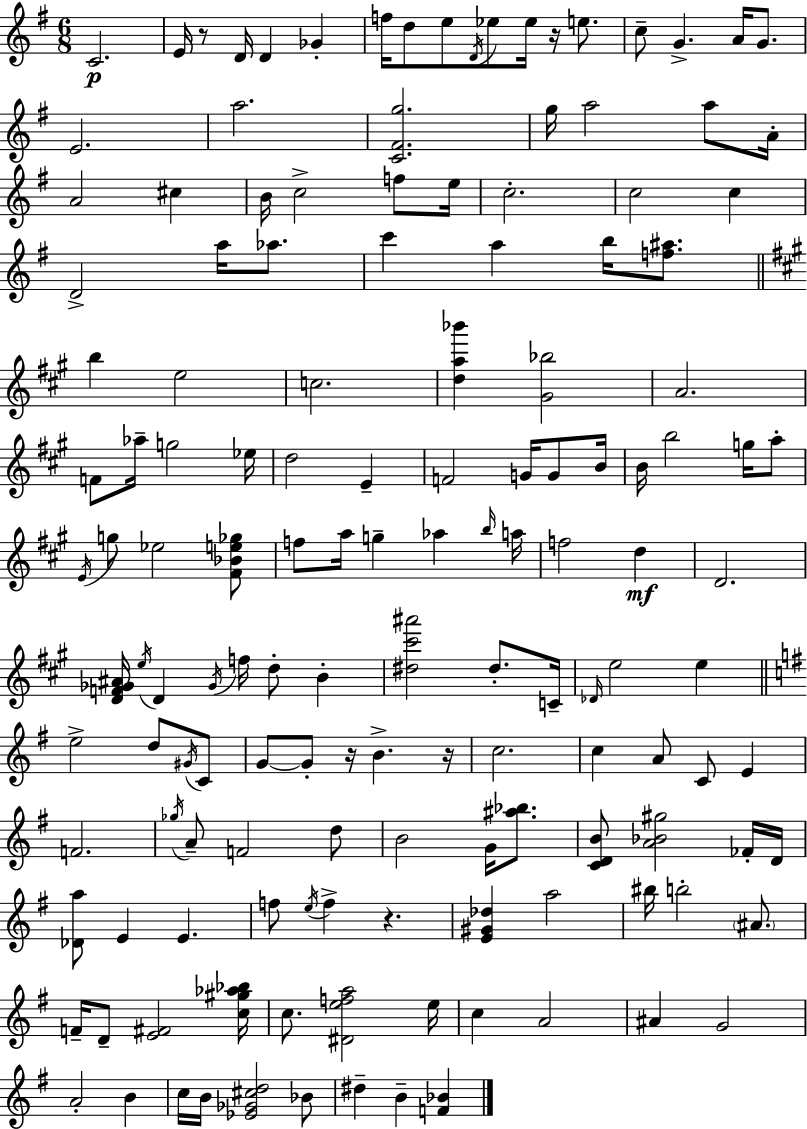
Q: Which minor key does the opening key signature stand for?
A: E minor